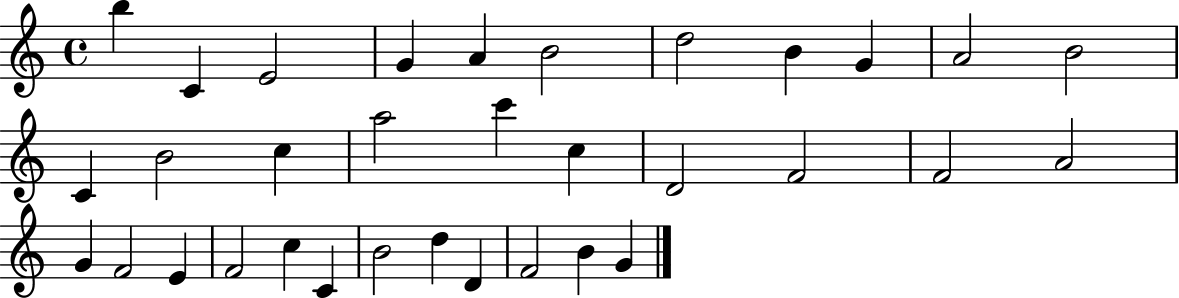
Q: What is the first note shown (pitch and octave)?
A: B5